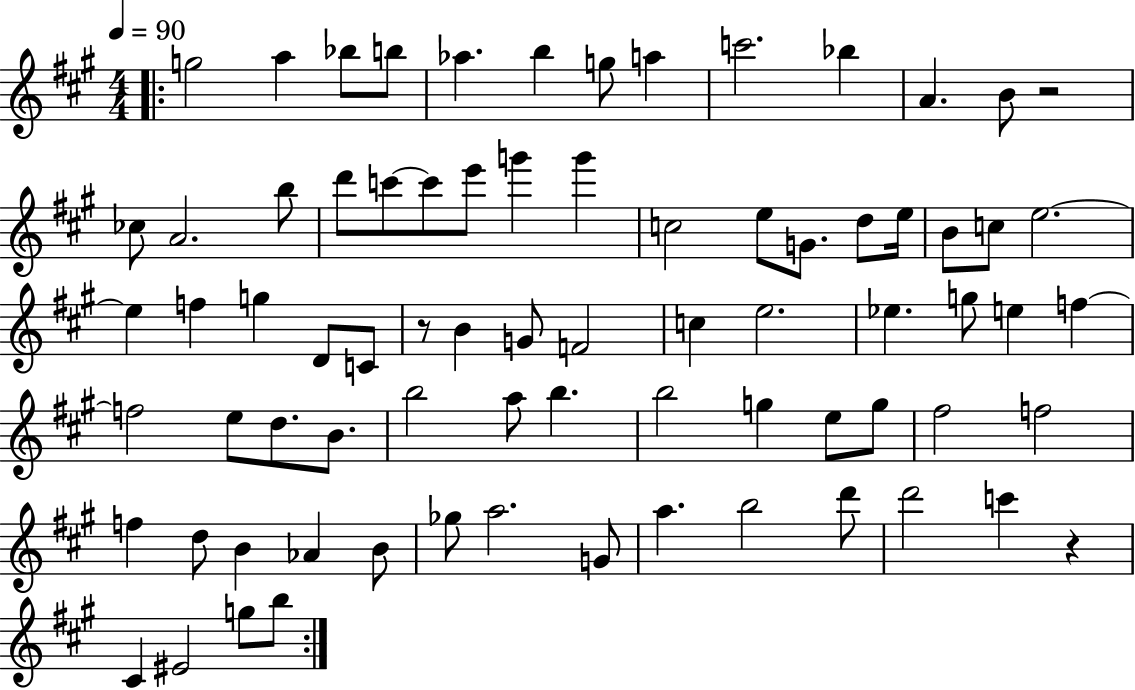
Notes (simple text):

G5/h A5/q Bb5/e B5/e Ab5/q. B5/q G5/e A5/q C6/h. Bb5/q A4/q. B4/e R/h Cb5/e A4/h. B5/e D6/e C6/e C6/e E6/e G6/q G6/q C5/h E5/e G4/e. D5/e E5/s B4/e C5/e E5/h. E5/q F5/q G5/q D4/e C4/e R/e B4/q G4/e F4/h C5/q E5/h. Eb5/q. G5/e E5/q F5/q F5/h E5/e D5/e. B4/e. B5/h A5/e B5/q. B5/h G5/q E5/e G5/e F#5/h F5/h F5/q D5/e B4/q Ab4/q B4/e Gb5/e A5/h. G4/e A5/q. B5/h D6/e D6/h C6/q R/q C#4/q E#4/h G5/e B5/e